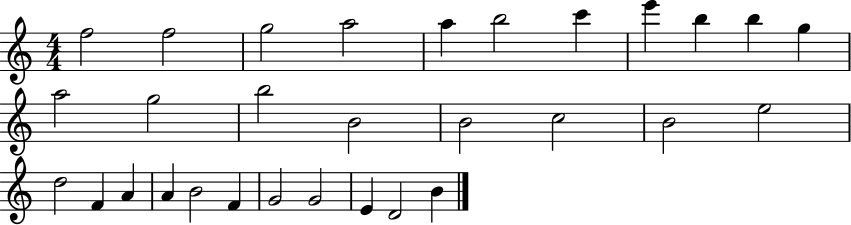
X:1
T:
M:4/4
L:1/8
K:C
f4 f4 | g4 a4 | a2 b4 c'2 | e'2 b2 b2 g2 |
a4 g4 | b4 B4 | B4 c4 | B4 e4 |
d4 F2 A2 | A2 B4 F2 | G4 G4 | E2 D4 B2 |]